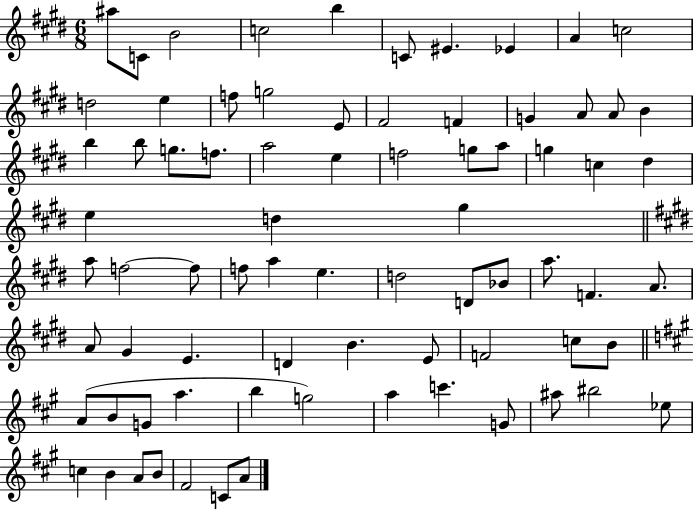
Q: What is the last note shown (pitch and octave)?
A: A4